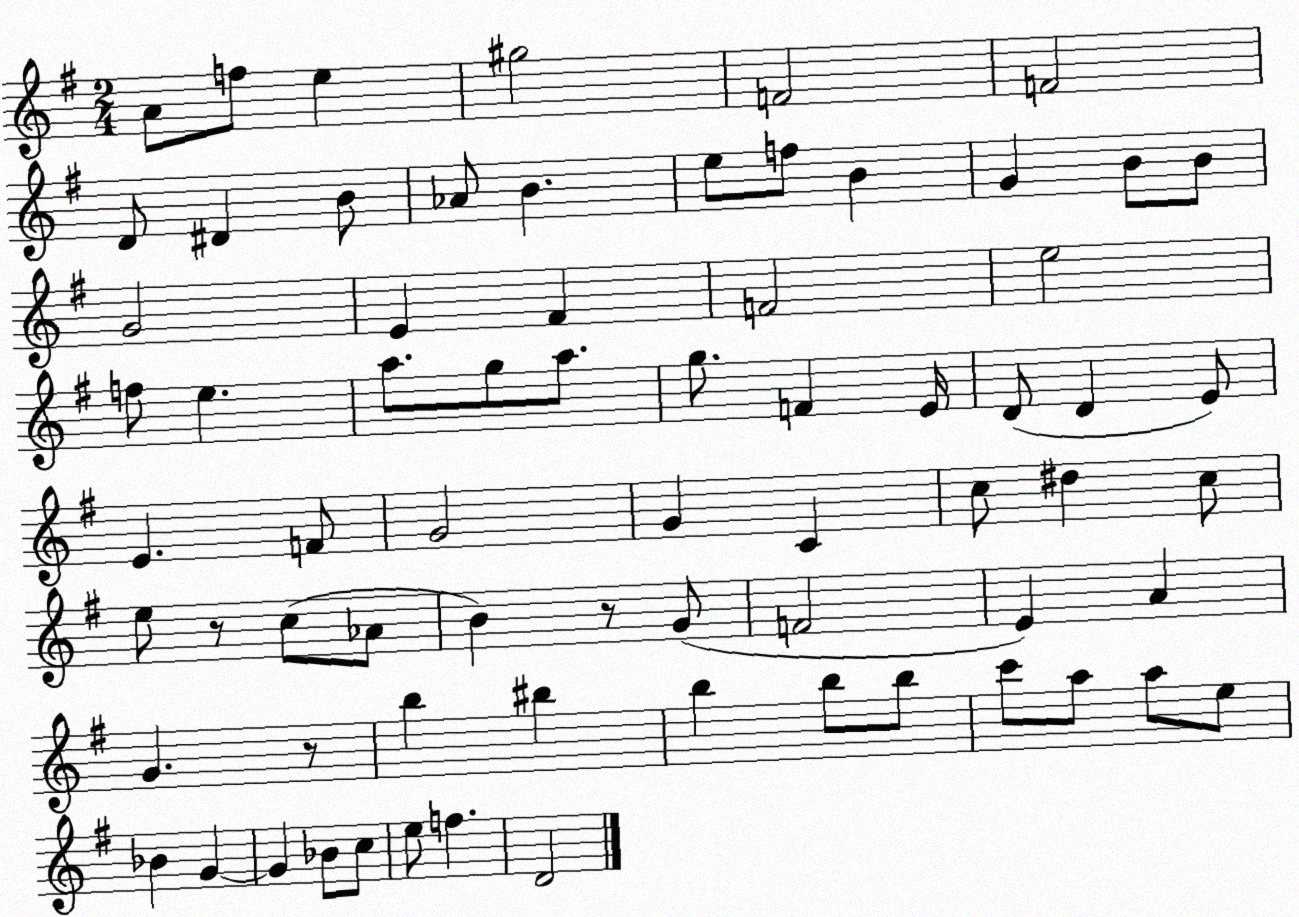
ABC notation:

X:1
T:
M:2/4
L:1/8
K:G
A =f e2 | ^g4 | =F4 | =F4 |
D ^D2 B | _A B3 | e =f B2 | G2 B B |
G4 | E2 F2 | =F4 | e4 |
=f e3 | a3/2 g a3/2 | g3/2 =F2 E/2 | (D D2 E) |
E3 =F | G4 | G2 C2 | c ^d2 c |
e z (c _A | B2) z (G | =F4 | E2) A2 |
G3 z | b2 ^b2 | b2 b b | c' a a e |
_B2 G2- | G2 _B c | e =f3 | D4 |]